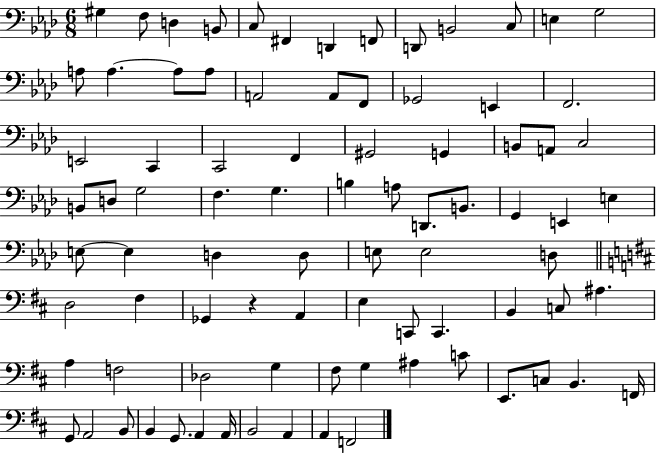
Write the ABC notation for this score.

X:1
T:
M:6/8
L:1/8
K:Ab clef=bass
^G,2 F, =D,2 =B,, | C, ^F,,2 =D,,2 =F,, | =D,, =B,,4 C, | =E,2 G,4 |
=A, =A,3- =A, =A, | =A,,4 =A,, F,, | _G,,4 =E,,2 | F,,6 |
=E,,4 C,,2 | C,,4 F,,2 | ^G,,4 =G,,2 | =B,, =A,, C,4 |
=B,, =D, G,4 | F,3 G,3 | =B,2 =A, =D,,3/2 =B,,3/2 | G,,2 =E,,2 =E,2 |
=E,- =E,2 =D,2 =D, | =E, =E,4 =D, ||
K:D clef=bass
D,4 F,2 | _G,,2 z2 A,,2 | E,2 =C,, =C,,3 | B,,2 =C, ^A,3 |
A,2 =F,4 | _D,4 G,2 | F, G,2 ^A,2 =C | E,,3/2 =C, B,,3 =F,,/2 |
G,, A,,4 B,, | B,,2 G,,3/2 A,,2 A,,/2 | B,,4 A,,2 | A,,2 =F,,4 |]